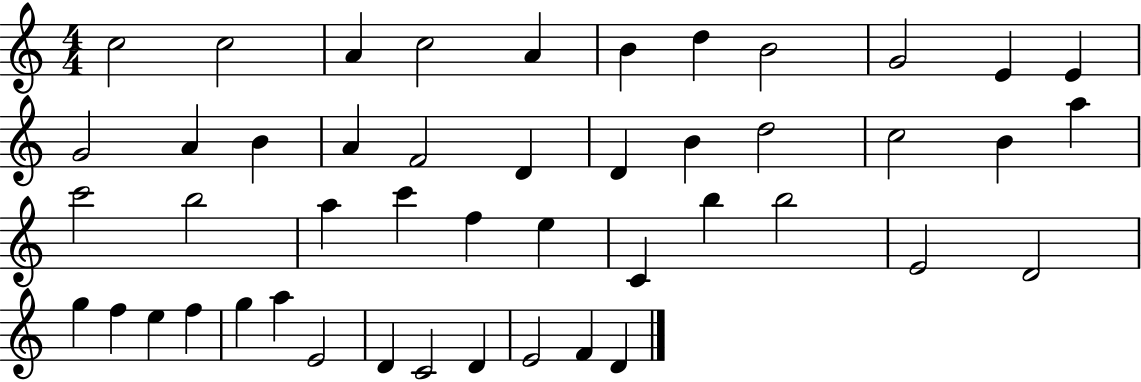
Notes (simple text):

C5/h C5/h A4/q C5/h A4/q B4/q D5/q B4/h G4/h E4/q E4/q G4/h A4/q B4/q A4/q F4/h D4/q D4/q B4/q D5/h C5/h B4/q A5/q C6/h B5/h A5/q C6/q F5/q E5/q C4/q B5/q B5/h E4/h D4/h G5/q F5/q E5/q F5/q G5/q A5/q E4/h D4/q C4/h D4/q E4/h F4/q D4/q